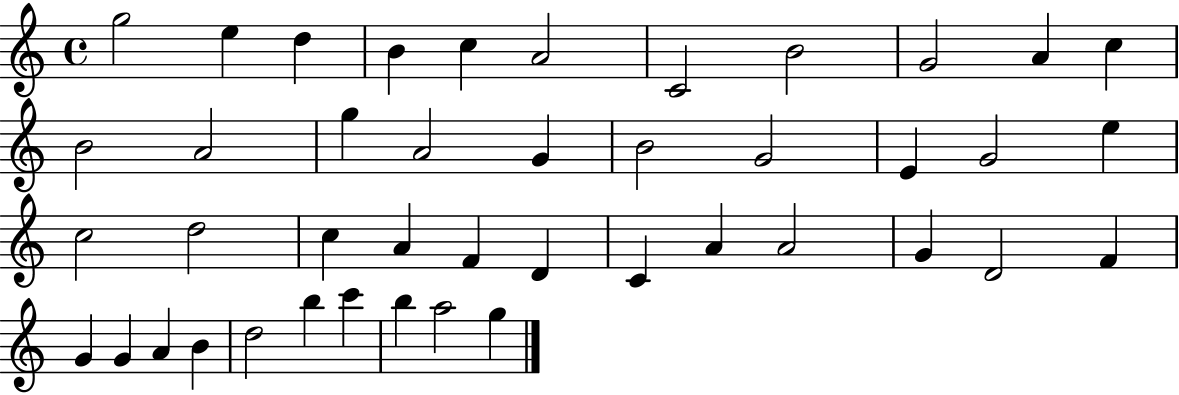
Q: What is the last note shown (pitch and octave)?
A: G5